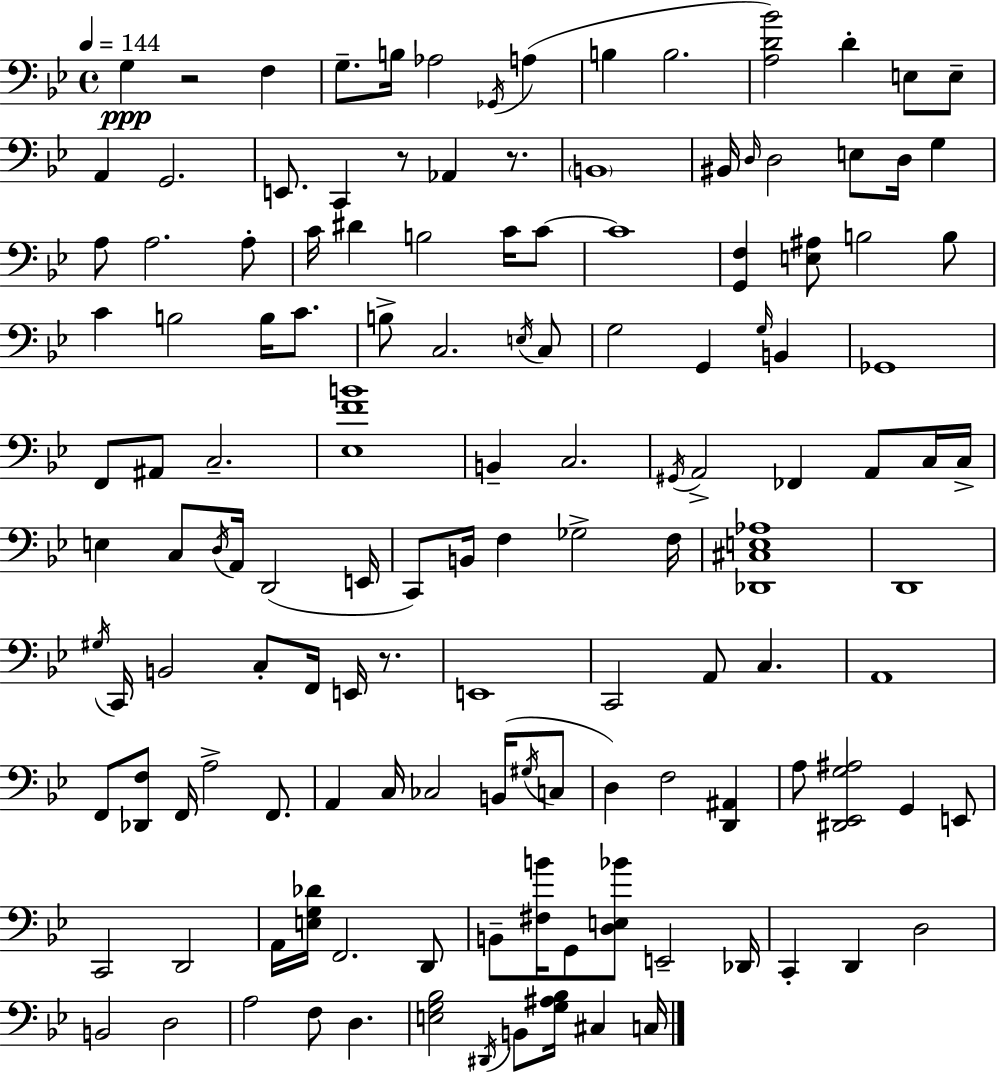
{
  \clef bass
  \time 4/4
  \defaultTimeSignature
  \key bes \major
  \tempo 4 = 144
  g4\ppp r2 f4 | g8.-- b16 aes2 \acciaccatura { ges,16 }( a4 | b4 b2. | <a d' bes'>2) d'4-. e8 e8-- | \break a,4 g,2. | e,8. c,4 r8 aes,4 r8. | \parenthesize b,1 | bis,16 \grace { d16 } d2 e8 d16 g4 | \break a8 a2. a8-. | c'16 dis'4 b2 c'16 c'8~ | c'1 | <g, f>4 <e ais>8 b2 b8 | \break c'4 b2 b16 c'8. | b8-> c2. \acciaccatura { e16 } c8 | g2 g,4 \grace { g16 } b,4 | ges,1 | \break f,8 ais,8 c2.-- | <ees f' b'>1 | b,4-- c2. | \acciaccatura { gis,16 } a,2-> fes,4 a,8 c16 c16-> | \break e4 c8 \acciaccatura { d16 } a,16 d,2( e,16 | c,8) b,16 f4 ges2-> f16 | <des, cis e aes>1 | d,1 | \break \acciaccatura { gis16 } c,16 b,2 c8-. f,16 e,16 r8. | e,1 | c,2 a,8 c4. | a,1 | \break f,8 <des, f>8 f,16 a2-> f,8. | a,4 c16 ces2 b,16( \acciaccatura { gis16 } c8 | d4) f2 <d, ais,>4 | a8 <dis, ees, g ais>2 g,4 e,8 | \break c,2 d,2 | a,16 <e g des'>16 f,2. d,8 | b,8-- <fis b'>16 g,8 <d e bes'>8 e,2-- des,16 | c,4-. d,4 d2 | \break b,2 d2 | a2 f8 d4. | <e g bes>2 \acciaccatura { dis,16 } b,8 <g ais bes>16 cis4 c16 | \bar "|."
}